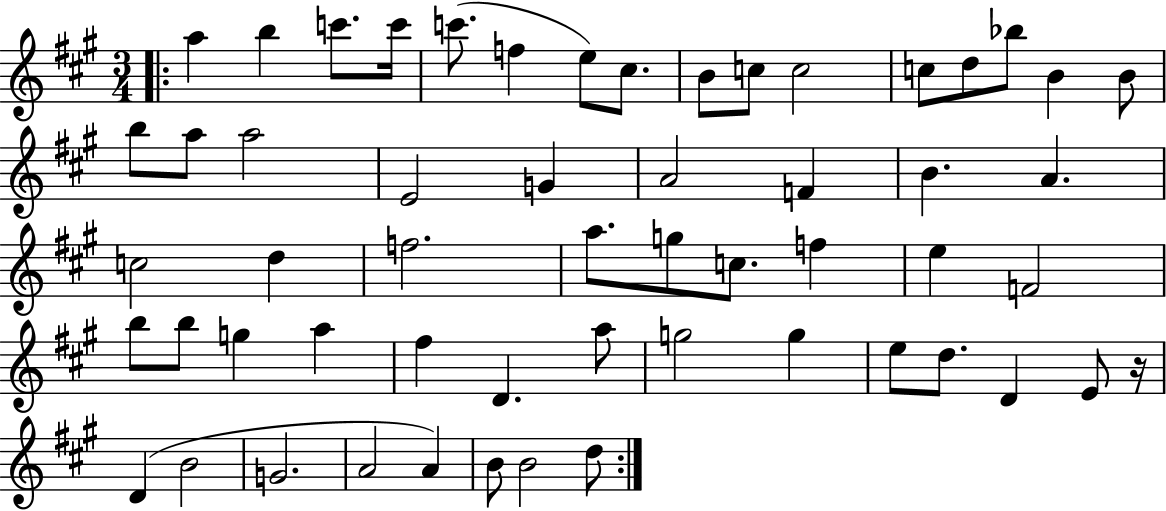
{
  \clef treble
  \numericTimeSignature
  \time 3/4
  \key a \major
  \repeat volta 2 { \bar ".|:" a''4 b''4 c'''8. c'''16 | c'''8.( f''4 e''8) cis''8. | b'8 c''8 c''2 | c''8 d''8 bes''8 b'4 b'8 | \break b''8 a''8 a''2 | e'2 g'4 | a'2 f'4 | b'4. a'4. | \break c''2 d''4 | f''2. | a''8. g''8 c''8. f''4 | e''4 f'2 | \break b''8 b''8 g''4 a''4 | fis''4 d'4. a''8 | g''2 g''4 | e''8 d''8. d'4 e'8 r16 | \break d'4( b'2 | g'2. | a'2 a'4) | b'8 b'2 d''8 | \break }
}